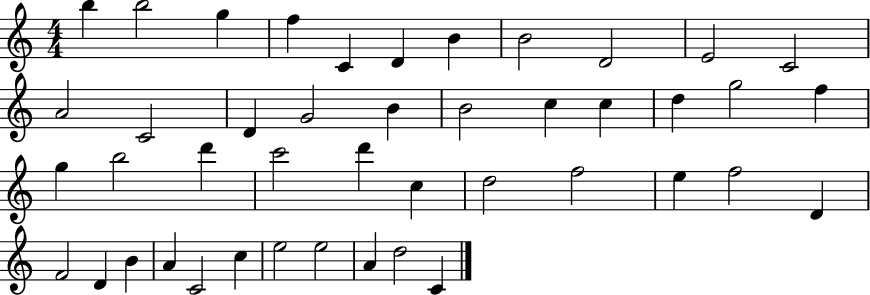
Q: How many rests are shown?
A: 0